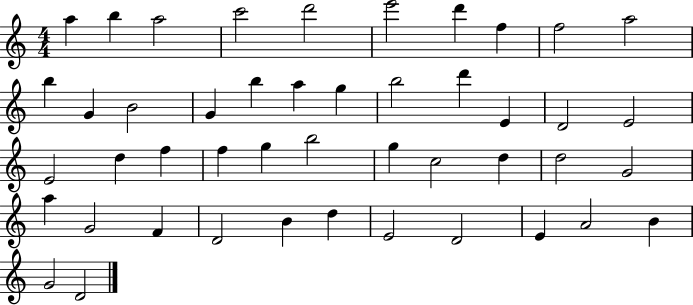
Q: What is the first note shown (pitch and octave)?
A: A5